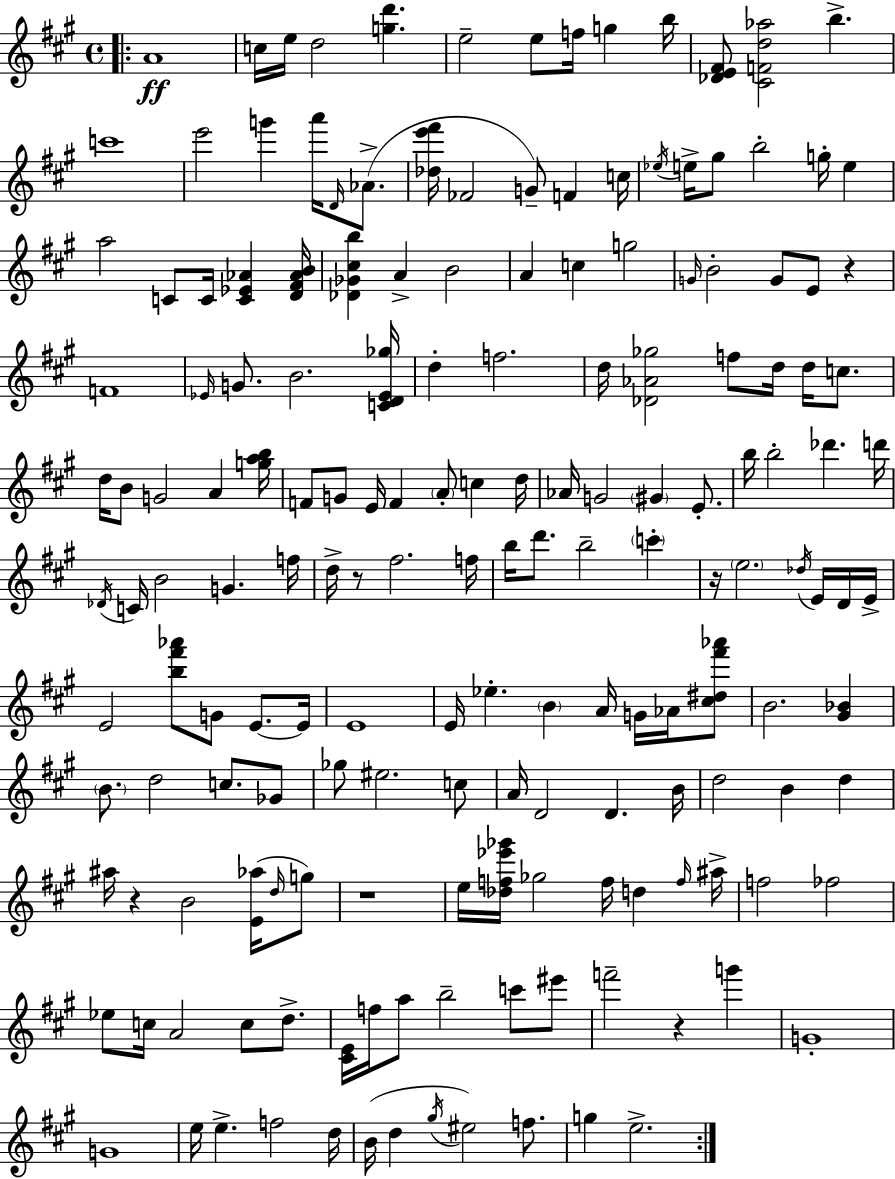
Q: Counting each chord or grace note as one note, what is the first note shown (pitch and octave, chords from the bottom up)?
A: A4